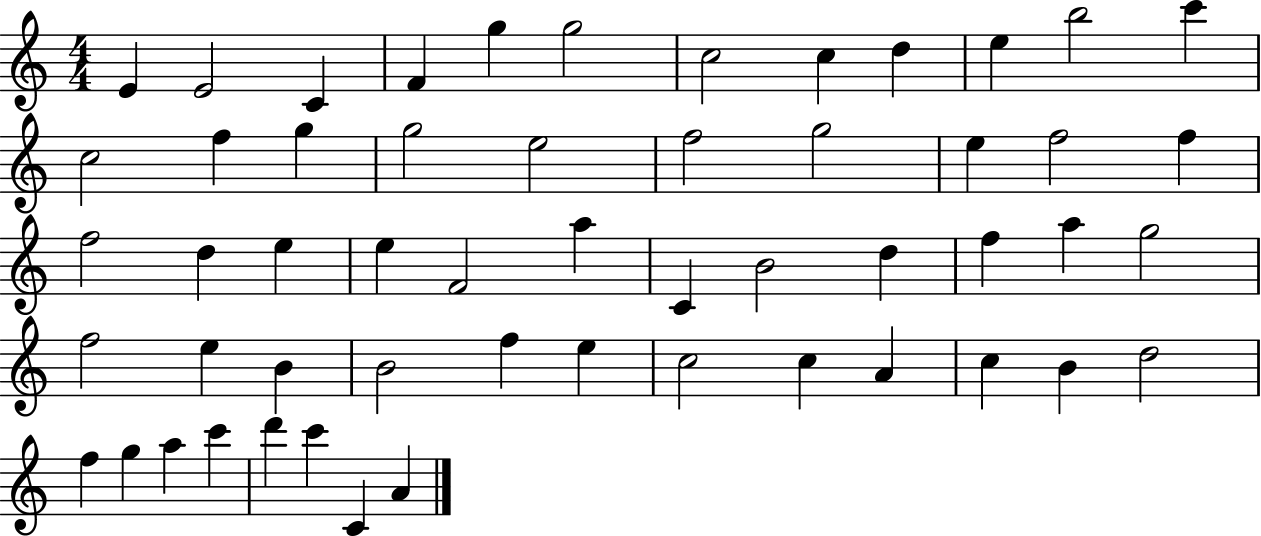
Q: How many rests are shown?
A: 0